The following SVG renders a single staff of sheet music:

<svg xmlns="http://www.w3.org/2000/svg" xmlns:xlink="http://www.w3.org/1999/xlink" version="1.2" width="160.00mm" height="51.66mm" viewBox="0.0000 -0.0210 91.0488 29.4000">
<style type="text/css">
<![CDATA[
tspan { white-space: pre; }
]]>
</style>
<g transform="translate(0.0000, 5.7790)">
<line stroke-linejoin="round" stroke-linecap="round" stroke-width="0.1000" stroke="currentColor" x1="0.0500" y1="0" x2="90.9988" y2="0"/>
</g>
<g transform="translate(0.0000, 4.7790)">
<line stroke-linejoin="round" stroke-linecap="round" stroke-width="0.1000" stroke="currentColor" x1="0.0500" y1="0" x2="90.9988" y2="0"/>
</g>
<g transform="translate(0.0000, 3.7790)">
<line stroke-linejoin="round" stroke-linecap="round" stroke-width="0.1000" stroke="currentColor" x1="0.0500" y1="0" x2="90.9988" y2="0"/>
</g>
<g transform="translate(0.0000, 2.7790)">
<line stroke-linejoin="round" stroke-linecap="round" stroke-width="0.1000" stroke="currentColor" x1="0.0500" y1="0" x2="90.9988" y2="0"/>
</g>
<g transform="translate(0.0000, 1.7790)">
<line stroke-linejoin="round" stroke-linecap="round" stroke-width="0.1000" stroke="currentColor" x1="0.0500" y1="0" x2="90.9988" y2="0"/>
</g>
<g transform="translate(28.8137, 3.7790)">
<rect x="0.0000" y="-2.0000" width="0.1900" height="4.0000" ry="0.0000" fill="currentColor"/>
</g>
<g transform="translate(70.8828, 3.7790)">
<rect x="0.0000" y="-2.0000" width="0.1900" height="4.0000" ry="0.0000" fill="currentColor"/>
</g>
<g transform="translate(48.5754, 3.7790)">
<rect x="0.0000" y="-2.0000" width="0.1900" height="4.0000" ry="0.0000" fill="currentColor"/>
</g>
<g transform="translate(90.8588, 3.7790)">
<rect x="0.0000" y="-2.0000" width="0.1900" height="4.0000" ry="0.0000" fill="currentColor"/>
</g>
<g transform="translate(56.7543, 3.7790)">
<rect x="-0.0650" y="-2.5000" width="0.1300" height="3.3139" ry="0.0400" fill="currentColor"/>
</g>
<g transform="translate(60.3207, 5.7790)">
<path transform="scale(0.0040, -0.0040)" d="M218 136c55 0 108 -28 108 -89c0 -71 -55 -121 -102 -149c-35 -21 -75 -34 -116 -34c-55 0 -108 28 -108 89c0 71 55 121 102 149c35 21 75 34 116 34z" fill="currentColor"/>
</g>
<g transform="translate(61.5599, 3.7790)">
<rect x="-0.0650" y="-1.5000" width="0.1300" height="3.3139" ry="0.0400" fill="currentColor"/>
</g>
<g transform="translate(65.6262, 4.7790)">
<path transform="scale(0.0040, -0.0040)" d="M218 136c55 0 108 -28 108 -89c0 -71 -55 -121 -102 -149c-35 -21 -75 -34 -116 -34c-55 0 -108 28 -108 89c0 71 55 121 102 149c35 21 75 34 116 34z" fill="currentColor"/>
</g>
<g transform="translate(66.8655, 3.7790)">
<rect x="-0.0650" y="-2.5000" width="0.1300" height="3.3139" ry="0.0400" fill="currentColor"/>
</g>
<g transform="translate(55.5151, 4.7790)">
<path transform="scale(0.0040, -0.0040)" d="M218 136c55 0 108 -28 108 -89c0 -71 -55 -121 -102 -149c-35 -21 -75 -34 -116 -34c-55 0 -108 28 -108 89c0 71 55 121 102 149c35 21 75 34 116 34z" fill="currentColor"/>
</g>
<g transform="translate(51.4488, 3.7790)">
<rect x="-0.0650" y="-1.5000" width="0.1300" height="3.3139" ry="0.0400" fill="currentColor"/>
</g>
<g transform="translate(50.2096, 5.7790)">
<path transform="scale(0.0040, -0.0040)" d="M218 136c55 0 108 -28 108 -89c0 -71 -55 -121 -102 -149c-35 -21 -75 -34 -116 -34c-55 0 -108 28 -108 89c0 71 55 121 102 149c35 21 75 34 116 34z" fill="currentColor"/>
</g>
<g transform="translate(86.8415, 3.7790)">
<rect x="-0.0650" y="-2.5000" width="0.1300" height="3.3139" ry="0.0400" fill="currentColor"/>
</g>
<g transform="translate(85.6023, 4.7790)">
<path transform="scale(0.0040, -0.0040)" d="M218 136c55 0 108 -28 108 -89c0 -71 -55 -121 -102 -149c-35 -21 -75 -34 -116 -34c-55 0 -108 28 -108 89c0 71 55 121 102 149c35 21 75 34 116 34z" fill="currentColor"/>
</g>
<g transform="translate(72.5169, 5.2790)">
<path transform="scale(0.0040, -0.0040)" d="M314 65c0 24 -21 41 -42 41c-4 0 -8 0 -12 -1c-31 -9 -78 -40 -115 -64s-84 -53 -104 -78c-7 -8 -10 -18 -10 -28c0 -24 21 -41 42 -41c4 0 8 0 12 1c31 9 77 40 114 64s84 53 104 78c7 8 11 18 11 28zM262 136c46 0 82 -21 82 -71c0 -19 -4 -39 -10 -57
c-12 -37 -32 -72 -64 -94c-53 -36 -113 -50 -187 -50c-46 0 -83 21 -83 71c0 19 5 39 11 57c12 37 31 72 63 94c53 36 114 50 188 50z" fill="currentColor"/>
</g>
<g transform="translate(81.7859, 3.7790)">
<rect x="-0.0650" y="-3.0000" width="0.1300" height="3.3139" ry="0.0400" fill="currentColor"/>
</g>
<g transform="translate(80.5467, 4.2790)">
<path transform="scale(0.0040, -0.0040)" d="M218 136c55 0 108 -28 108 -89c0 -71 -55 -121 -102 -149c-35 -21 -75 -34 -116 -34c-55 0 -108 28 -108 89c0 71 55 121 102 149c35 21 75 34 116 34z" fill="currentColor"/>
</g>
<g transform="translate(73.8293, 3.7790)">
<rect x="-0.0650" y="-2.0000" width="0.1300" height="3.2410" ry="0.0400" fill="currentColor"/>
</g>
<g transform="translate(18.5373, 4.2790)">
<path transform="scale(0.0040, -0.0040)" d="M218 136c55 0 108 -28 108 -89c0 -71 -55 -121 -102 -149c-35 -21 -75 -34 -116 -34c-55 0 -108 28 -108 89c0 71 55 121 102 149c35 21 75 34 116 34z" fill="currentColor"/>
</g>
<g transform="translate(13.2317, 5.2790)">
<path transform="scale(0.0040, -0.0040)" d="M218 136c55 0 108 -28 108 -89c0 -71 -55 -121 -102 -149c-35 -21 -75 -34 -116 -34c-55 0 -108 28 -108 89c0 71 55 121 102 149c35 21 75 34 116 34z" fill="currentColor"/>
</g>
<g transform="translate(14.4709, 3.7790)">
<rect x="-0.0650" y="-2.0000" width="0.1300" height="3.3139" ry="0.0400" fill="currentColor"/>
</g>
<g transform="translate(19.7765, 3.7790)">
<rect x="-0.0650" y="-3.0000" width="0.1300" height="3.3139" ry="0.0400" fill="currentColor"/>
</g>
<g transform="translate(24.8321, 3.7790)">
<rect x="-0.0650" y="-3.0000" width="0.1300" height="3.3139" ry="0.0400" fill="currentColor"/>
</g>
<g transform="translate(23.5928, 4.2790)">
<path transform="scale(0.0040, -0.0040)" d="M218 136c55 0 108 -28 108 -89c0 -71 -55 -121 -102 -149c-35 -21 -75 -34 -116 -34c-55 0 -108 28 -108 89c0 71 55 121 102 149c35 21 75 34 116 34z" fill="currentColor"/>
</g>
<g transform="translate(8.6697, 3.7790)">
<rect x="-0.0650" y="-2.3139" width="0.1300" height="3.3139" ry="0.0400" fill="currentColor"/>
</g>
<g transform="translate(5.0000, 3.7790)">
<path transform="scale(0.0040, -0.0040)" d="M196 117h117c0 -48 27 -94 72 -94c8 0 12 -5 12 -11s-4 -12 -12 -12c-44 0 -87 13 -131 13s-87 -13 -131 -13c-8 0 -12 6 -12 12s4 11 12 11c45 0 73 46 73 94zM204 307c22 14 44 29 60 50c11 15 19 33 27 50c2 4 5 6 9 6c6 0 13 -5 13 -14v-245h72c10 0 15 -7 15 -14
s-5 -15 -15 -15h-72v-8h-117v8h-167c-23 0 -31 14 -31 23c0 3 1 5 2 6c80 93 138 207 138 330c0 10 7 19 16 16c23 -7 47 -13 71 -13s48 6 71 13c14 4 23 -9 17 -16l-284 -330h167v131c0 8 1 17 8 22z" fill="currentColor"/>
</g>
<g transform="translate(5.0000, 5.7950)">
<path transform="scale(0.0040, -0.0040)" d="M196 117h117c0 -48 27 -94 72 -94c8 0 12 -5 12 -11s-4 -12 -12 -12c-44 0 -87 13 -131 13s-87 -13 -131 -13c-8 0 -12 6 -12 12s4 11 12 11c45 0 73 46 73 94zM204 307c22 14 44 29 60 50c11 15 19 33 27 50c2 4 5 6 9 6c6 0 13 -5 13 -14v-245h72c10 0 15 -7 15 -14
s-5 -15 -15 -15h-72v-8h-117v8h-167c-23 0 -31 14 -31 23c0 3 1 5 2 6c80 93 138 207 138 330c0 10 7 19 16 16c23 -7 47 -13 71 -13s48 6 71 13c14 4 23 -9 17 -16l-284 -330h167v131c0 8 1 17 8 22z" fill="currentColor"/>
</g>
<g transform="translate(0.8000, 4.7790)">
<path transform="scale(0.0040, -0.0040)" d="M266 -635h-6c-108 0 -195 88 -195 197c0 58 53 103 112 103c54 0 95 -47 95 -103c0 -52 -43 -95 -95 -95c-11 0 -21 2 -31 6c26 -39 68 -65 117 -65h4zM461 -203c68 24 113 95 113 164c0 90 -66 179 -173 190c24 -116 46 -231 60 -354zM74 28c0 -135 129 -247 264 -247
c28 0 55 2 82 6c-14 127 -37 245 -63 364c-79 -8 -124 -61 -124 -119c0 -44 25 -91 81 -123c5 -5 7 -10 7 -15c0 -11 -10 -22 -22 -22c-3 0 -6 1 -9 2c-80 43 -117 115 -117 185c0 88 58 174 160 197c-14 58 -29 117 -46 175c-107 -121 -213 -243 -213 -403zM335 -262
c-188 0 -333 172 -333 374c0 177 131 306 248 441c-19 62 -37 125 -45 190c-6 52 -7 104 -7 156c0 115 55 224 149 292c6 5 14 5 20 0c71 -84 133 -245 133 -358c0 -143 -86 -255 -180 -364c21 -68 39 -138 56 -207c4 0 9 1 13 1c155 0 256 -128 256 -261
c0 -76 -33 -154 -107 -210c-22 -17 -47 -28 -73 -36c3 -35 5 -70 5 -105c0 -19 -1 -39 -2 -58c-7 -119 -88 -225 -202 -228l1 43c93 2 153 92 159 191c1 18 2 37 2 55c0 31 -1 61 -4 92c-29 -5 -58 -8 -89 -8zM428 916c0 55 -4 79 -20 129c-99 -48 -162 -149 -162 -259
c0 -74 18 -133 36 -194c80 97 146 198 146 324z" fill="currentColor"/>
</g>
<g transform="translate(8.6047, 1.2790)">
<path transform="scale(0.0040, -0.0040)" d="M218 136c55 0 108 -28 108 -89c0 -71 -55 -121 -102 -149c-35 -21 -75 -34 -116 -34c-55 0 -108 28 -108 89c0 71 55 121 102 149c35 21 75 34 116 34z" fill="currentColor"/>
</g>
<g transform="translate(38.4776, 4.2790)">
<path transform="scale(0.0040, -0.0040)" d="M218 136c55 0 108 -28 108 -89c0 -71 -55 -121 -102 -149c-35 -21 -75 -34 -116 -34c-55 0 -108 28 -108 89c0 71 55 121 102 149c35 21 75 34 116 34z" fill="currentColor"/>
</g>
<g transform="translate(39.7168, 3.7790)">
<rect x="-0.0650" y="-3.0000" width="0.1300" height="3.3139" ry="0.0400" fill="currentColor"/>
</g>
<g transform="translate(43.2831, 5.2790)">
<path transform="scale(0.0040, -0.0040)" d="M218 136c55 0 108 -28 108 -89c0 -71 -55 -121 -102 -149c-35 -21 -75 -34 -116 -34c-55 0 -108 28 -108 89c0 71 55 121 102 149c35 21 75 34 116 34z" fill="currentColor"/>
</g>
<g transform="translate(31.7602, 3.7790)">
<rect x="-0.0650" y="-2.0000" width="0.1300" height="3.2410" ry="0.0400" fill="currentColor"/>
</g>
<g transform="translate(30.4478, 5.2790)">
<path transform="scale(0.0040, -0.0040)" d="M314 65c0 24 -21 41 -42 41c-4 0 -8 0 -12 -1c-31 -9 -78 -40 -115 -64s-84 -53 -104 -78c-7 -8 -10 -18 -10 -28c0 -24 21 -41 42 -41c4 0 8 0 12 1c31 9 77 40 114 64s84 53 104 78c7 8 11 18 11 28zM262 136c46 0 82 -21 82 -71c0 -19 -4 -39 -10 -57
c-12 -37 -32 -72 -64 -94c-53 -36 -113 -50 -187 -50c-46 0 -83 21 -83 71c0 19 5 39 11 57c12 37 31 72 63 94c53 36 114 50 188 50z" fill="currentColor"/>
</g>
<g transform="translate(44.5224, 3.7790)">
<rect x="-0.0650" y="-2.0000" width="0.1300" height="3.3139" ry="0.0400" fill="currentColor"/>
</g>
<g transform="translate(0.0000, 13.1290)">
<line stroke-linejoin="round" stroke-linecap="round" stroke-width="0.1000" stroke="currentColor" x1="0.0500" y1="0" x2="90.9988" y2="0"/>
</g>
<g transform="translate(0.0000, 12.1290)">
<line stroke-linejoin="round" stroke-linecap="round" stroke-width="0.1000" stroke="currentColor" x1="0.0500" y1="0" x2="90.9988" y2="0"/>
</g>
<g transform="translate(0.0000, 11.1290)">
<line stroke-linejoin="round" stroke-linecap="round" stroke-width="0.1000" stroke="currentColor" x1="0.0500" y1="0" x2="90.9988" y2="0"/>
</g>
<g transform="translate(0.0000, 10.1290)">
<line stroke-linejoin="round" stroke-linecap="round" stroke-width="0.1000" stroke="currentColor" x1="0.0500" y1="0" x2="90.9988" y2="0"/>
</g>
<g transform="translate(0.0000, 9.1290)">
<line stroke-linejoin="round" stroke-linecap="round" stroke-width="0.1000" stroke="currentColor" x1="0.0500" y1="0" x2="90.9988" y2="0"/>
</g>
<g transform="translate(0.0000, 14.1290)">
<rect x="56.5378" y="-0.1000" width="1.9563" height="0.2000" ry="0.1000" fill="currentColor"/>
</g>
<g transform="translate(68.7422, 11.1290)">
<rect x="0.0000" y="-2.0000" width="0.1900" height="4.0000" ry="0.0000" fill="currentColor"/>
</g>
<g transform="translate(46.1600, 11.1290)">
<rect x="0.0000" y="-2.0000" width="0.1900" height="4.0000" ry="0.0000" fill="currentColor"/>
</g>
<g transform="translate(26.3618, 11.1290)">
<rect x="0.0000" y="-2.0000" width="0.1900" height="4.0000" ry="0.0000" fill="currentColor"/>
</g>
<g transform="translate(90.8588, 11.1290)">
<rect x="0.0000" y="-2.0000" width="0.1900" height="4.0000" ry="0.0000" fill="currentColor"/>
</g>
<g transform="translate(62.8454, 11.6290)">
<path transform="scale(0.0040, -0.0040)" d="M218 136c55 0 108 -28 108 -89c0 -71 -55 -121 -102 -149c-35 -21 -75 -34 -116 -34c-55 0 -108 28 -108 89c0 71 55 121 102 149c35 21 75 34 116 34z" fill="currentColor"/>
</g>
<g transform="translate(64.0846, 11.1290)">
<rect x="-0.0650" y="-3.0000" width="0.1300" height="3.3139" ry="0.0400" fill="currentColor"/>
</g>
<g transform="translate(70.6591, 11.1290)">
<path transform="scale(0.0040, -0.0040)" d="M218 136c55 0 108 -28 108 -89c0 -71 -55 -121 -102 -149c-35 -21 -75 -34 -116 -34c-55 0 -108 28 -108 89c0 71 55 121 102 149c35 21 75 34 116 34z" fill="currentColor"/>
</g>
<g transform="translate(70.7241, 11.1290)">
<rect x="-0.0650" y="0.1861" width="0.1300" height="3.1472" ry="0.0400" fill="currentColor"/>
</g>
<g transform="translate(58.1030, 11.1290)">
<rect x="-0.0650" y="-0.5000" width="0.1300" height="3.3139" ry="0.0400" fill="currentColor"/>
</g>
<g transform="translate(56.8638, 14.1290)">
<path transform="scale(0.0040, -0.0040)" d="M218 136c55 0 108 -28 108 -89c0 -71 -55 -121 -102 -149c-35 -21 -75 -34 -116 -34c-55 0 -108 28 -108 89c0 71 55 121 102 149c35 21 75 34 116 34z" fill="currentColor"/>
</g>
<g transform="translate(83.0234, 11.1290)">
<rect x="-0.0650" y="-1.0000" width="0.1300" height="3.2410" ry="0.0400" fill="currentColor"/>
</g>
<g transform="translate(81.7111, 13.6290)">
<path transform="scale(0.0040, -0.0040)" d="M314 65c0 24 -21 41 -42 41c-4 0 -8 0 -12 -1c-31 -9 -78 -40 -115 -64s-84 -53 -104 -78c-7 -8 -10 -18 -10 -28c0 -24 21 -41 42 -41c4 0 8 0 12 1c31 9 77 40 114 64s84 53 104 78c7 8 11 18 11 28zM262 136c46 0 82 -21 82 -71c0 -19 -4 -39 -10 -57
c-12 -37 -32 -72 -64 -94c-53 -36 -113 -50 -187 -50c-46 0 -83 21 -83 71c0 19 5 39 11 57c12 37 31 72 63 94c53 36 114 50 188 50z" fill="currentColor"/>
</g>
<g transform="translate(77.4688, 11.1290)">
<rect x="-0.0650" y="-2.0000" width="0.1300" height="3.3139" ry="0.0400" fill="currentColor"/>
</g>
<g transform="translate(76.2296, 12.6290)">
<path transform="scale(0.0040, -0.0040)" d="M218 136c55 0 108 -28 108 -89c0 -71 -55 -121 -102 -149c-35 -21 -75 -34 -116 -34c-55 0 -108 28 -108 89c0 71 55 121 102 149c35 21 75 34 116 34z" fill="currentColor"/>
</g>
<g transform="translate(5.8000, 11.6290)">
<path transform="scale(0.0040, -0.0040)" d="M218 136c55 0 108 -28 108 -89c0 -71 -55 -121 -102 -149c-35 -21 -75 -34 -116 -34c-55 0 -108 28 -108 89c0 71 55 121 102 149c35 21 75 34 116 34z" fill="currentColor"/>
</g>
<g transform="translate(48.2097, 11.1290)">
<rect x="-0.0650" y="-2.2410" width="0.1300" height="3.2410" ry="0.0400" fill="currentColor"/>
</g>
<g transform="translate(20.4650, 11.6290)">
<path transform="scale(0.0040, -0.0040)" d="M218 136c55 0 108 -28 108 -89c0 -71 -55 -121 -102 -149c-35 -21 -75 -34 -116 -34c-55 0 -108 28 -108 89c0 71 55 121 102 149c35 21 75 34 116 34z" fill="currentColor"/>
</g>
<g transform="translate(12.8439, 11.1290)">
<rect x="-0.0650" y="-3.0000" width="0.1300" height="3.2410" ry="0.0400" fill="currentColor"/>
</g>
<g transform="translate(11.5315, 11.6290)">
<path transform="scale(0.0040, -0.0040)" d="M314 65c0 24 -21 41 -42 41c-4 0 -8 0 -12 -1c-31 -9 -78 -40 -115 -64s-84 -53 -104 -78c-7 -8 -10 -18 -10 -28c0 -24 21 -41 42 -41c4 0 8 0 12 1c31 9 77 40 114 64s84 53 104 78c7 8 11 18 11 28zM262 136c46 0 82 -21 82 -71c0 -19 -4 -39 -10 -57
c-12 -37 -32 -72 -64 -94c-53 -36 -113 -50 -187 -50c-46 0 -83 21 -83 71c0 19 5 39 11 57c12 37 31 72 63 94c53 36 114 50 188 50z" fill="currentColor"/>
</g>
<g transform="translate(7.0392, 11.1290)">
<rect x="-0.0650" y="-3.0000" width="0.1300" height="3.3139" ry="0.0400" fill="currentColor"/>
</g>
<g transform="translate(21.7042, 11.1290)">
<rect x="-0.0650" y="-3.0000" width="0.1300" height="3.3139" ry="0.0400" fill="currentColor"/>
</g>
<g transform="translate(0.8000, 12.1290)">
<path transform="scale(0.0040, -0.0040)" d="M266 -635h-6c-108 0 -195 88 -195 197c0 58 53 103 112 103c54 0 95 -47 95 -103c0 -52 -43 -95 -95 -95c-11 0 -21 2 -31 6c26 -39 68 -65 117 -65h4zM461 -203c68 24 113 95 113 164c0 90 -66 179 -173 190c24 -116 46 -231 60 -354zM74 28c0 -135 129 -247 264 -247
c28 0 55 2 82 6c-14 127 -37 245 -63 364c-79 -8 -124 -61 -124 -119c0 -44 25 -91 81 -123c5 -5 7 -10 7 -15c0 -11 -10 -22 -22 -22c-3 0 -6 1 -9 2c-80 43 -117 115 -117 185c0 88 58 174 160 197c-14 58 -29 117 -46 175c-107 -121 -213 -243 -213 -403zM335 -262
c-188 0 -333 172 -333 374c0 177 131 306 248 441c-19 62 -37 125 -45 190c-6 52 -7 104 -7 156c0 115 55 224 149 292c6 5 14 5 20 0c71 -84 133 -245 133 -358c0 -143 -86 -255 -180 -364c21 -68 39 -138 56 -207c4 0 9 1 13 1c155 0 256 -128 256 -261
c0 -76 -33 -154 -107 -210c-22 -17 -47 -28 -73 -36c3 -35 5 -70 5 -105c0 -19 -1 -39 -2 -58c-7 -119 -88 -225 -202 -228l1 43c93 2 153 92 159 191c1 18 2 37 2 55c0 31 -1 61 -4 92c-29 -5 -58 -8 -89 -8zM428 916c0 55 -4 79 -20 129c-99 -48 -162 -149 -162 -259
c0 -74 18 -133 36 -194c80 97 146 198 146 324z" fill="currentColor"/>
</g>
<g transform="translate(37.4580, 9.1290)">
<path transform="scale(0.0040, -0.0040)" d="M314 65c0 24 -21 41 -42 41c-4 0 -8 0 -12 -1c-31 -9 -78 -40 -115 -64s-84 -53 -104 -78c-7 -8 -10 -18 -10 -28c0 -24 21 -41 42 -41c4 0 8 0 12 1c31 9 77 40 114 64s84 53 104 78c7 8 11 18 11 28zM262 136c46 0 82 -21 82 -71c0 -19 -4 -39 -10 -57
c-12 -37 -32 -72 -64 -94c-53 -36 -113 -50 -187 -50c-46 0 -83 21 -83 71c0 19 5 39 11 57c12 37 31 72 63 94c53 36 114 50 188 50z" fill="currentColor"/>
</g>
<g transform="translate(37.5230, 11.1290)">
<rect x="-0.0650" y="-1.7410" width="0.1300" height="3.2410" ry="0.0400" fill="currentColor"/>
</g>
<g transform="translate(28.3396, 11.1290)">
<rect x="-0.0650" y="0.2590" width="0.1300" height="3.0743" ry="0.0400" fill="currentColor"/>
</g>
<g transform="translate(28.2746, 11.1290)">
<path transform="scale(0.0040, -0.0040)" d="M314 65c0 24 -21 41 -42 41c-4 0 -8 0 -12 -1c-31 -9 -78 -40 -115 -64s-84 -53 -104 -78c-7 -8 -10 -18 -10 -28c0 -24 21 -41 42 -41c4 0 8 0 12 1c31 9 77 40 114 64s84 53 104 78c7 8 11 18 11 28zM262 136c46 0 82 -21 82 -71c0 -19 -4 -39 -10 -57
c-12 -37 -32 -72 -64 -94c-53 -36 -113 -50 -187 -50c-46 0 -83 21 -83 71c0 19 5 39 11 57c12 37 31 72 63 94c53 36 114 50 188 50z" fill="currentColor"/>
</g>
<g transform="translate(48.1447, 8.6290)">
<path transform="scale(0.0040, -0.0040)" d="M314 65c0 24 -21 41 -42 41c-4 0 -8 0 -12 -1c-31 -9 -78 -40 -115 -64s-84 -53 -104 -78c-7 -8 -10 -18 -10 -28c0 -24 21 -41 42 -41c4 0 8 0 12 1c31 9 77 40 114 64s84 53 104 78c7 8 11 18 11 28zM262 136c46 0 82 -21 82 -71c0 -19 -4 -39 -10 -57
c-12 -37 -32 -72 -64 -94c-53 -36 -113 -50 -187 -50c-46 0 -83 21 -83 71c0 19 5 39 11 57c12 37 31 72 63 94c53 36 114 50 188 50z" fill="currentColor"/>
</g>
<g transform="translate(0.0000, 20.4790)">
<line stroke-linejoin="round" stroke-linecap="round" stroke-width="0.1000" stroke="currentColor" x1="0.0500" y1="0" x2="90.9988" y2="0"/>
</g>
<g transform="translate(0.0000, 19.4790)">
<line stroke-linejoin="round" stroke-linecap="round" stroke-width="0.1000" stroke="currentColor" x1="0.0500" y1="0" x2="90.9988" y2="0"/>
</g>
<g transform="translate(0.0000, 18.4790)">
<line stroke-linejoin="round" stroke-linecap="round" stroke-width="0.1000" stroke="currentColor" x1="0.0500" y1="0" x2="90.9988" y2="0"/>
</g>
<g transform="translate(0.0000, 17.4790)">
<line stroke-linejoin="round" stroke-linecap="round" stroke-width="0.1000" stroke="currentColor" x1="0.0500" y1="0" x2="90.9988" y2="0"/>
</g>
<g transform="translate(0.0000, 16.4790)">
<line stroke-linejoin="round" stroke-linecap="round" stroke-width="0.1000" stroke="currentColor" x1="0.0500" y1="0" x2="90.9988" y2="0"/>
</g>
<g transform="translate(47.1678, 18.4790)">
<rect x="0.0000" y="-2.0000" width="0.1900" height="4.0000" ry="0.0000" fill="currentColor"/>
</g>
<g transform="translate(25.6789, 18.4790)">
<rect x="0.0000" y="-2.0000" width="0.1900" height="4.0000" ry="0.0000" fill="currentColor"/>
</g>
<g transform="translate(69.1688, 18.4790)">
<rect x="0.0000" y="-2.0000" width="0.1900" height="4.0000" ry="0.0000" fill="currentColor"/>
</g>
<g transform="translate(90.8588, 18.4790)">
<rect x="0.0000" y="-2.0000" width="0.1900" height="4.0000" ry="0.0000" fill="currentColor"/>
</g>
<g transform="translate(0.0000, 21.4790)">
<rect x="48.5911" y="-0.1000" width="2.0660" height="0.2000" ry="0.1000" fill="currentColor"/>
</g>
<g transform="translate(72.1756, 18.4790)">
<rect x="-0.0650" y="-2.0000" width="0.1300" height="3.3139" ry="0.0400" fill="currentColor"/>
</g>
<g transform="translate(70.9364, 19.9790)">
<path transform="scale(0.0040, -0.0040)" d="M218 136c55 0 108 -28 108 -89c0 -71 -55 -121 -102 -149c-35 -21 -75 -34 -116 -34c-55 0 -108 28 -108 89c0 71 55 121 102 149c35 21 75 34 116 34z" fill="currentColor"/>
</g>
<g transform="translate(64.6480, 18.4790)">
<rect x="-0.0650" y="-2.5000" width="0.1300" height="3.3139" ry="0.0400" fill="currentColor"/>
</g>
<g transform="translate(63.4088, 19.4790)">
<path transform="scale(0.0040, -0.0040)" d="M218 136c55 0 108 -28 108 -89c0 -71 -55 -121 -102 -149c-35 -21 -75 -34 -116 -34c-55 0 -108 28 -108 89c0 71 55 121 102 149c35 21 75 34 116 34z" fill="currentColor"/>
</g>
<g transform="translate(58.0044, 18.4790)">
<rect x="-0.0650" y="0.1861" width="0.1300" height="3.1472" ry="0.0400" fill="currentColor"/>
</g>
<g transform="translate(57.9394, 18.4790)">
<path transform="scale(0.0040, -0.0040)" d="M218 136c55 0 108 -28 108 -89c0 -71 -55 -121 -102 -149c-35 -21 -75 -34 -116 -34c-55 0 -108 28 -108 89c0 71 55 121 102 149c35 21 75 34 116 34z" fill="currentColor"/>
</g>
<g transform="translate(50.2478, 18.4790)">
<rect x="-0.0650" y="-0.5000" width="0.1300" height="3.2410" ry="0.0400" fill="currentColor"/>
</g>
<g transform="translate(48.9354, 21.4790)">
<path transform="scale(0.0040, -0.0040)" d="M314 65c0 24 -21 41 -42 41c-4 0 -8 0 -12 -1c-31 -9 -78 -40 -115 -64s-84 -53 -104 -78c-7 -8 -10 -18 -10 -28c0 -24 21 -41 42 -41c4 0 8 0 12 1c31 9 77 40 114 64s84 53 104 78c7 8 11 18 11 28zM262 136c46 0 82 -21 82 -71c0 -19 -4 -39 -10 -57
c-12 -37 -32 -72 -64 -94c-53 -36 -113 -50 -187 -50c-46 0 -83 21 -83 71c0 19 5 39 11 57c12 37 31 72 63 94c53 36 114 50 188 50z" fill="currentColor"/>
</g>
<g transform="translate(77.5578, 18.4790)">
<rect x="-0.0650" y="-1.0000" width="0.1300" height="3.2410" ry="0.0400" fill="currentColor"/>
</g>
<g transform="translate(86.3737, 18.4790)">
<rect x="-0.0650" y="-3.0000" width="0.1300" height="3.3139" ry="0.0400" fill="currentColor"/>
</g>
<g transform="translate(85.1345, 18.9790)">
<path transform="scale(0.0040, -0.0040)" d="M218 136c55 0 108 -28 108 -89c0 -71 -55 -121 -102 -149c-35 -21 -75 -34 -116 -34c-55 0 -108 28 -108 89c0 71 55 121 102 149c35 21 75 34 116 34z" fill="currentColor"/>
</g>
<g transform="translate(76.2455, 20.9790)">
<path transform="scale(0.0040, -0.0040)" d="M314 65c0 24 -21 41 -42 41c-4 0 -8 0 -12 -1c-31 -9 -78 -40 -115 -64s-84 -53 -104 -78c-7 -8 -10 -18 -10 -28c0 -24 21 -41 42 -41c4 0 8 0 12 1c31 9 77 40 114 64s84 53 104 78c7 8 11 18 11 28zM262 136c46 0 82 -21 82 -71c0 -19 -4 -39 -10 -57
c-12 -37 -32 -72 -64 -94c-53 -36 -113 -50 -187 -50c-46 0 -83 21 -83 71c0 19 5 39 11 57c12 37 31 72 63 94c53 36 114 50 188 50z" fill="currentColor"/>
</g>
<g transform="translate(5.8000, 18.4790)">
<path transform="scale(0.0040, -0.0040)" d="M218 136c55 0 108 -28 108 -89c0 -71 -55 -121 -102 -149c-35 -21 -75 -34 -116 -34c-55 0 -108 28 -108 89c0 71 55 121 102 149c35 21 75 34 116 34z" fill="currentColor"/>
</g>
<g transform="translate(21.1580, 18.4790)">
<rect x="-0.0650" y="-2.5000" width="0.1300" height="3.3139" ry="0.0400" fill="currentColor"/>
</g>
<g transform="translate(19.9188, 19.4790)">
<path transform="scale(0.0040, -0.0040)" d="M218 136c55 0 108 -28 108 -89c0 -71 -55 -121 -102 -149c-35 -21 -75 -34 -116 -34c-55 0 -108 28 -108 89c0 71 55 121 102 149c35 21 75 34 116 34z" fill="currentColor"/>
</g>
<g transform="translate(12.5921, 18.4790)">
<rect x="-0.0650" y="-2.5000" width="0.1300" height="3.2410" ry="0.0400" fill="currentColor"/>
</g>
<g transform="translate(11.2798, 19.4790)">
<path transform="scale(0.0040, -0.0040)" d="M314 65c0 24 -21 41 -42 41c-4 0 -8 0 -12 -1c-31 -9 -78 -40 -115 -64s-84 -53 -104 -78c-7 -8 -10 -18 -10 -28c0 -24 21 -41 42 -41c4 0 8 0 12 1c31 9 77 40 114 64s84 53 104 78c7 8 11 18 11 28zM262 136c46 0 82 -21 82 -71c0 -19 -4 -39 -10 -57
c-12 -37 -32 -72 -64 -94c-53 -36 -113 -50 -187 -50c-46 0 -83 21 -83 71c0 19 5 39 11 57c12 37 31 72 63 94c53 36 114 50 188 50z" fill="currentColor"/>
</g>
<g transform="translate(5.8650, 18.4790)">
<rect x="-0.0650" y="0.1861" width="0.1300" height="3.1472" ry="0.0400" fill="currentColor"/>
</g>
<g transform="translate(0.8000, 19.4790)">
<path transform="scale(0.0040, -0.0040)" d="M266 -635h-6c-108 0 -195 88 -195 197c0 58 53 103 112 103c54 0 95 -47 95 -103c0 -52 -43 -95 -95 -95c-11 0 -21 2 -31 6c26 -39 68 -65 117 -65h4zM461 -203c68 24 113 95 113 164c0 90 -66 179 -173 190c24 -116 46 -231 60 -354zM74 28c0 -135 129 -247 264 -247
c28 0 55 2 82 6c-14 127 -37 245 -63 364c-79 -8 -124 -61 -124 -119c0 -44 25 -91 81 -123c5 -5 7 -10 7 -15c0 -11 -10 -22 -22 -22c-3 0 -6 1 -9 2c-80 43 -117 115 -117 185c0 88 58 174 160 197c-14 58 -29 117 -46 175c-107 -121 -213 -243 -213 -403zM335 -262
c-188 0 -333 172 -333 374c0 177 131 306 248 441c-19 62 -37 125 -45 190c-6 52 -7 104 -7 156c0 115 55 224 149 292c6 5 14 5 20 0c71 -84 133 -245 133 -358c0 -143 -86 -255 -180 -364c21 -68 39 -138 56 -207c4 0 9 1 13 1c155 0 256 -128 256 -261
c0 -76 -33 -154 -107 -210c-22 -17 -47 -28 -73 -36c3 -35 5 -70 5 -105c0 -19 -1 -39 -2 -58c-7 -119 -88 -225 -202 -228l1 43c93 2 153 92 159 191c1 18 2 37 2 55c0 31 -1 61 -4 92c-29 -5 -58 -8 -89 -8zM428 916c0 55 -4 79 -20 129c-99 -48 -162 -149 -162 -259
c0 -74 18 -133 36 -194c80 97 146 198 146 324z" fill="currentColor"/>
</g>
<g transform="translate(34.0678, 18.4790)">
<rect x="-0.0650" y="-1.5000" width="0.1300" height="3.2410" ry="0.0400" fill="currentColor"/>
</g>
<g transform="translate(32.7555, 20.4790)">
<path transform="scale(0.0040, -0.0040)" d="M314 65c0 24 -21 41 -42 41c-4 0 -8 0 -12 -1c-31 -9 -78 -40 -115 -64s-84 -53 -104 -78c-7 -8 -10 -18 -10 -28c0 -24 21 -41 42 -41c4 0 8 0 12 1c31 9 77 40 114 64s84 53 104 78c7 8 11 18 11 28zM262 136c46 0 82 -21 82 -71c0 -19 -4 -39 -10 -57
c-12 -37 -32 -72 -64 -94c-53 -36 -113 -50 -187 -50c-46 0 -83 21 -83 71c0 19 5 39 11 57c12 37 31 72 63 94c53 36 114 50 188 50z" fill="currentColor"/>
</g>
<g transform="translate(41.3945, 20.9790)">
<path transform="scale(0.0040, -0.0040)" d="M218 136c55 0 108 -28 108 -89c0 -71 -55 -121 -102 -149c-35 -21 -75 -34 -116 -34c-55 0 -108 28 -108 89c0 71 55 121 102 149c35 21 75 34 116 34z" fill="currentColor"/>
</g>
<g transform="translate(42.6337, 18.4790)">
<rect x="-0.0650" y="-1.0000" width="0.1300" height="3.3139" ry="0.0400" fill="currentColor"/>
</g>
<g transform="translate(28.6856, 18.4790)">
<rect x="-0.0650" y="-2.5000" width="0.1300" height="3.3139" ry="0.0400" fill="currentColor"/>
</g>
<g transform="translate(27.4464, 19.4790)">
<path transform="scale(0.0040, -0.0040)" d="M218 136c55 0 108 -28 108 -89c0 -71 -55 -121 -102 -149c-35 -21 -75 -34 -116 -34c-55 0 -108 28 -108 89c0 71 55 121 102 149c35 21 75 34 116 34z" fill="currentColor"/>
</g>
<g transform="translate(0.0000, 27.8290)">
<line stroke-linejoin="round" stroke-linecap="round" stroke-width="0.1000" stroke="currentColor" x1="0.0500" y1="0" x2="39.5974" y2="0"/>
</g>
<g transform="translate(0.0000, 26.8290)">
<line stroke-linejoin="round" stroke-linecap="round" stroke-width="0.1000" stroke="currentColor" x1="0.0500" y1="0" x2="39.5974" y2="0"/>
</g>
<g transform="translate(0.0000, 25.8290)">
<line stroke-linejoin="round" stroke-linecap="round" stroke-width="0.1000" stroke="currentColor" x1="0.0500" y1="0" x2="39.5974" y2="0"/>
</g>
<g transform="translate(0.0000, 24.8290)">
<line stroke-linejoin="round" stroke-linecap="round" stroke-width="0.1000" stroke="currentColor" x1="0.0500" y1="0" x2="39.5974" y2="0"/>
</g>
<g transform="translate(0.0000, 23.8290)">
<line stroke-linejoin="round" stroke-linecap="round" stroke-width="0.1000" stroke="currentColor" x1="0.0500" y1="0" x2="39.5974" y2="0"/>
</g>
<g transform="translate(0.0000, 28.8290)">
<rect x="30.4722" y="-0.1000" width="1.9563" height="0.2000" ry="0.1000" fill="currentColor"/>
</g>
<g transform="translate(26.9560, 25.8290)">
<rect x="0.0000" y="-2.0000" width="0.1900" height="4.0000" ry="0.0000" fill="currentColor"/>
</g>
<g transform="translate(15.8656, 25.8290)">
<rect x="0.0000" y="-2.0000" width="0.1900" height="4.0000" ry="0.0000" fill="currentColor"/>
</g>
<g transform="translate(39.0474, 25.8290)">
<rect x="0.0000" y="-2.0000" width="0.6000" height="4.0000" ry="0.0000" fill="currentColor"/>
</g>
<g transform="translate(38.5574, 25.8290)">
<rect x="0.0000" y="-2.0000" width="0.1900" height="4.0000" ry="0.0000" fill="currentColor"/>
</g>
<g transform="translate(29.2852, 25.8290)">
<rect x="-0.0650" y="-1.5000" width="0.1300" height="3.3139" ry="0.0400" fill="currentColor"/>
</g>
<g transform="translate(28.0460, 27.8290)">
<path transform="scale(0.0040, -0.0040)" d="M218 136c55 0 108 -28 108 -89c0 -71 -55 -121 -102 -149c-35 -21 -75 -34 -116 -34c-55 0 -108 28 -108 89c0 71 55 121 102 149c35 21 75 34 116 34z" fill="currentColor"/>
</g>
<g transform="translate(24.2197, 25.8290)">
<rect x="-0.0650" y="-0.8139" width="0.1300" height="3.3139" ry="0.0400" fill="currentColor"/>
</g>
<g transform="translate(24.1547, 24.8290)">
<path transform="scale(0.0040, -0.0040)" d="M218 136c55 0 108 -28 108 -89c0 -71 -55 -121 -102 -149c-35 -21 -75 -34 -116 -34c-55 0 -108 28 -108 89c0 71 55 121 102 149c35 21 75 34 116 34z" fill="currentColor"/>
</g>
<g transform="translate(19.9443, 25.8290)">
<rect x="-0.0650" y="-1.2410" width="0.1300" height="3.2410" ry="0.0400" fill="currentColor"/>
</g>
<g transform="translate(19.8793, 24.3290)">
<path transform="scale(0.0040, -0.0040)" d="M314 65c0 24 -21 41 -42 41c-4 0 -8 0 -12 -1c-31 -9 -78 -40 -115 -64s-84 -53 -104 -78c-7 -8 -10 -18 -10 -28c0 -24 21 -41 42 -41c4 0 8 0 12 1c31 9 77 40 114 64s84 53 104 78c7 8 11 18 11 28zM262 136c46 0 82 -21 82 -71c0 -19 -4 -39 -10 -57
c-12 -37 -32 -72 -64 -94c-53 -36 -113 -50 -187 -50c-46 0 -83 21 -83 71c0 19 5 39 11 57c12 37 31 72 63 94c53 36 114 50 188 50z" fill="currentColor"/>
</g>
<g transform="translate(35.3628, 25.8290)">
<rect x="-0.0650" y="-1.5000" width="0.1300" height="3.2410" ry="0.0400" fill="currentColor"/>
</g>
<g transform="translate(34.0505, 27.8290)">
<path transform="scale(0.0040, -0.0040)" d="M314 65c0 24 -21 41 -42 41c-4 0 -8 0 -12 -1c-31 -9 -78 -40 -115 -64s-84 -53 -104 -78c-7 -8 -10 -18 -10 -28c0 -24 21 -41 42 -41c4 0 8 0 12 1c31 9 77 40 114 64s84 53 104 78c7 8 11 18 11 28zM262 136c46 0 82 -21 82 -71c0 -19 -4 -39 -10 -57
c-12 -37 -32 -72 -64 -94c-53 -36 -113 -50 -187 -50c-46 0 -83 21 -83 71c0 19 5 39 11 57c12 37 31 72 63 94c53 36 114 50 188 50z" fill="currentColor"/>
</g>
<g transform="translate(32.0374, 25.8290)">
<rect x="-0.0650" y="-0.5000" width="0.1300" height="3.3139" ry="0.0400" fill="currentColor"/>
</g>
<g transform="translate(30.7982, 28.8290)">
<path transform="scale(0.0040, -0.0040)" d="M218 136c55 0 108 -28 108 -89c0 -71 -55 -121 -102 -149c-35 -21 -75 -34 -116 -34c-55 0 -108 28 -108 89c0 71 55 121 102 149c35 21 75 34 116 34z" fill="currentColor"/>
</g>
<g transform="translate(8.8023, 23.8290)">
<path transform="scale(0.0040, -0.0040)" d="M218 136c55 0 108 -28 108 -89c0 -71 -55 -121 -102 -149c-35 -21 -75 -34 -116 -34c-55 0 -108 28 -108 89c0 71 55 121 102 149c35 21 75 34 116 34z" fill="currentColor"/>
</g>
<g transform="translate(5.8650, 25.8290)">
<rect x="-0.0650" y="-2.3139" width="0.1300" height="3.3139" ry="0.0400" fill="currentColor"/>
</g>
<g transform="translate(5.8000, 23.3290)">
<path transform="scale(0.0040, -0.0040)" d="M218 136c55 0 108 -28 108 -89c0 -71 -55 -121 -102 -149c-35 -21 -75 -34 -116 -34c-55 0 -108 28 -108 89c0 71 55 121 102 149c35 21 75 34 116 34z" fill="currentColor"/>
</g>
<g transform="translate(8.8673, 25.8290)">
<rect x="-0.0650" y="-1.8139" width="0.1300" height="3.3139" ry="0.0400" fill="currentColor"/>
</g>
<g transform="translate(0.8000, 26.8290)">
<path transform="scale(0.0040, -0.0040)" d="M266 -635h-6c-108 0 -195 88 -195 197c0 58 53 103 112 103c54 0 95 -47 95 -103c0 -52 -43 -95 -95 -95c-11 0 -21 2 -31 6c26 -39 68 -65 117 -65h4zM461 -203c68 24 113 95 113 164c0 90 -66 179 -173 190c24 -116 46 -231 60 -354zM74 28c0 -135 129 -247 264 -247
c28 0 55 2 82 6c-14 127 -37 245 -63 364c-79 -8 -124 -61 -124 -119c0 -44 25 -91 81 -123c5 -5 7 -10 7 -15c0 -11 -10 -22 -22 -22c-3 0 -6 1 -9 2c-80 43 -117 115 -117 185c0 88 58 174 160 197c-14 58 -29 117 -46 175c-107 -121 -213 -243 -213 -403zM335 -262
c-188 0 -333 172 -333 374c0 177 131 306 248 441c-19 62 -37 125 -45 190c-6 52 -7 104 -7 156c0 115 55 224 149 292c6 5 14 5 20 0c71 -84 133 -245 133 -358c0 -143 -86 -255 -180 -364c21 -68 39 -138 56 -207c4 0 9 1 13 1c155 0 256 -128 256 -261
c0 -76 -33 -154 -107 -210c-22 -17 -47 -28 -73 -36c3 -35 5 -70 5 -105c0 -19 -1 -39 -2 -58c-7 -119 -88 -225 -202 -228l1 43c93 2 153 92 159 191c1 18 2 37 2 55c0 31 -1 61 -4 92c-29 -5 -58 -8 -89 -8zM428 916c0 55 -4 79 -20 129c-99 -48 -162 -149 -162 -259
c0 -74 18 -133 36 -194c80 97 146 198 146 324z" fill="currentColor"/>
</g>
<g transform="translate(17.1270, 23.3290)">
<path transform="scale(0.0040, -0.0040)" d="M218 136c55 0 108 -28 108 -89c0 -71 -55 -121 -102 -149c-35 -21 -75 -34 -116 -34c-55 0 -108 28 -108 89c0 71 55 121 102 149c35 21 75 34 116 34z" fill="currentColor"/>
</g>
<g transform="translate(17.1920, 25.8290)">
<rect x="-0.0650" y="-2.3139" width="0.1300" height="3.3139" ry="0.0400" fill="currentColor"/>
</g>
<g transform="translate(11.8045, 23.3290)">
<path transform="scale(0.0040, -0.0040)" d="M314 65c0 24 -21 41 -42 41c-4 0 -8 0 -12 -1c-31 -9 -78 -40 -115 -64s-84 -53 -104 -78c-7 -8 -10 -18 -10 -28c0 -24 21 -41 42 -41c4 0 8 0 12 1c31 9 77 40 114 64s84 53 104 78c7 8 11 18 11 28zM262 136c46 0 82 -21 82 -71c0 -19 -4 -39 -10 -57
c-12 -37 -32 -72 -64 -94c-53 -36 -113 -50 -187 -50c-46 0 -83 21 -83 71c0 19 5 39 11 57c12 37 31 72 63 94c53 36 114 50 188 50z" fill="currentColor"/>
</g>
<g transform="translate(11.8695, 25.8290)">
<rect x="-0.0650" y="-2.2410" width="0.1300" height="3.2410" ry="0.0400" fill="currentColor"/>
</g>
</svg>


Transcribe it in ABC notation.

X:1
T:
M:4/4
L:1/8
K:C
g2 F2 A2 A2 | F4 A2 F2 | E2 G2 E2 G2 | F4 A2 G2 |
A2 A4 A2 | B4 f4 | g4 C2 A2 | B2 F2 D4 |
B2 G4 G2 | G2 E4 D2 | C4 B2 G2 | F2 D4 A2 |
g2 f2 g4 | g2 e4 d2 | E2 C2 E4 |]